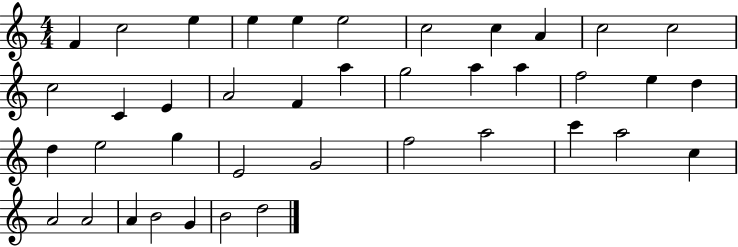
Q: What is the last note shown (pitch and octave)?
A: D5